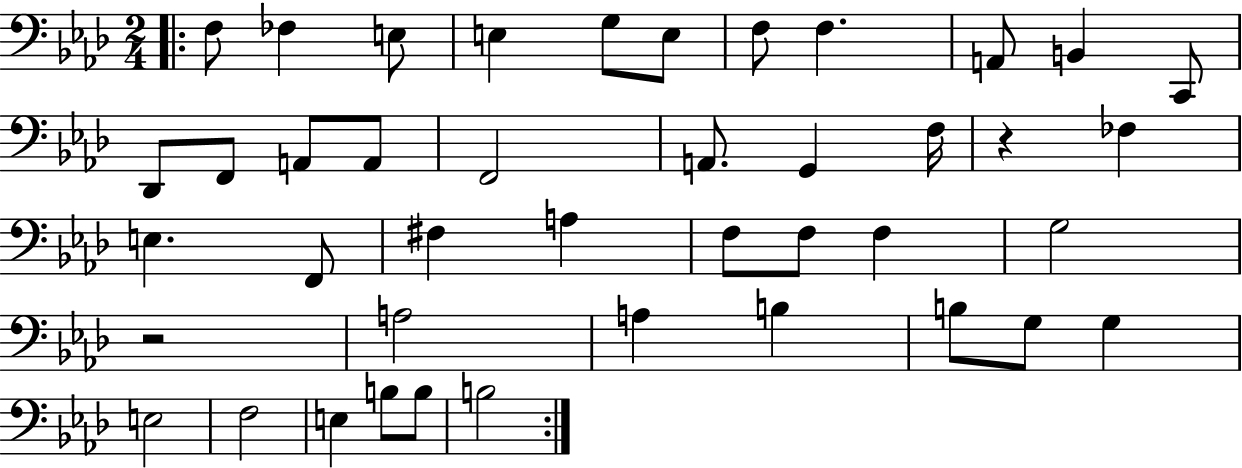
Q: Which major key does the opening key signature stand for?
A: Ab major